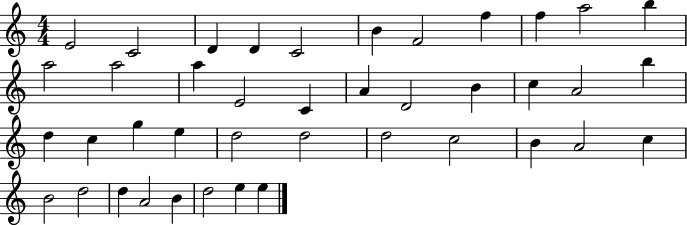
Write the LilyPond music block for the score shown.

{
  \clef treble
  \numericTimeSignature
  \time 4/4
  \key c \major
  e'2 c'2 | d'4 d'4 c'2 | b'4 f'2 f''4 | f''4 a''2 b''4 | \break a''2 a''2 | a''4 e'2 c'4 | a'4 d'2 b'4 | c''4 a'2 b''4 | \break d''4 c''4 g''4 e''4 | d''2 d''2 | d''2 c''2 | b'4 a'2 c''4 | \break b'2 d''2 | d''4 a'2 b'4 | d''2 e''4 e''4 | \bar "|."
}